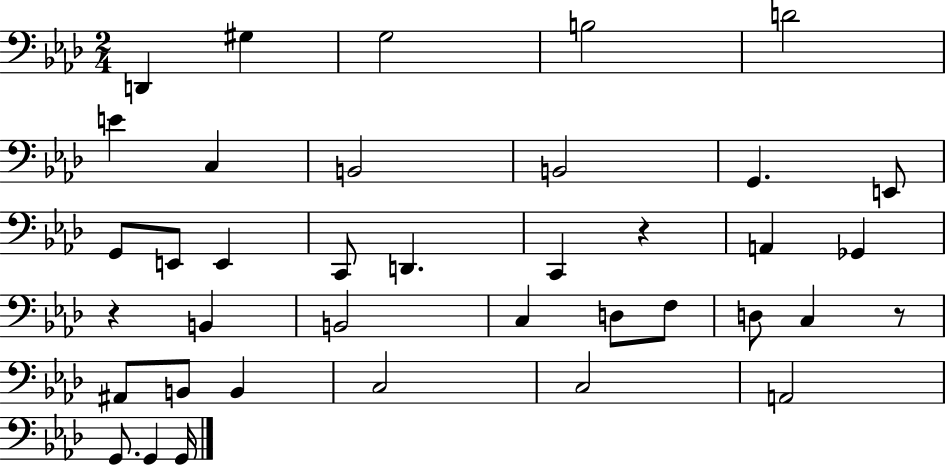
{
  \clef bass
  \numericTimeSignature
  \time 2/4
  \key aes \major
  d,4 gis4 | g2 | b2 | d'2 | \break e'4 c4 | b,2 | b,2 | g,4. e,8 | \break g,8 e,8 e,4 | c,8 d,4. | c,4 r4 | a,4 ges,4 | \break r4 b,4 | b,2 | c4 d8 f8 | d8 c4 r8 | \break ais,8 b,8 b,4 | c2 | c2 | a,2 | \break g,8. g,4 g,16 | \bar "|."
}